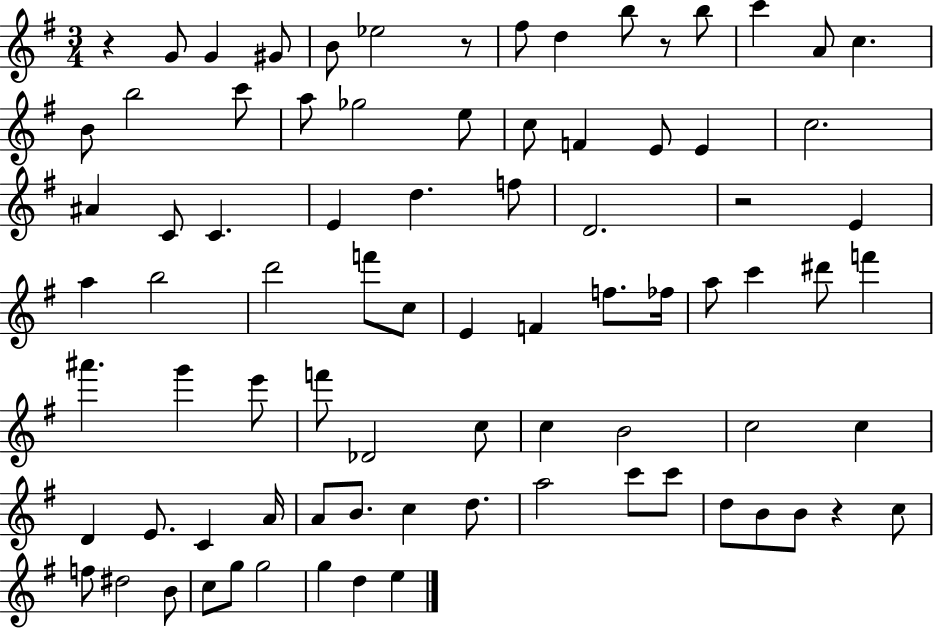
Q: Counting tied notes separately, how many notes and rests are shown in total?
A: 83